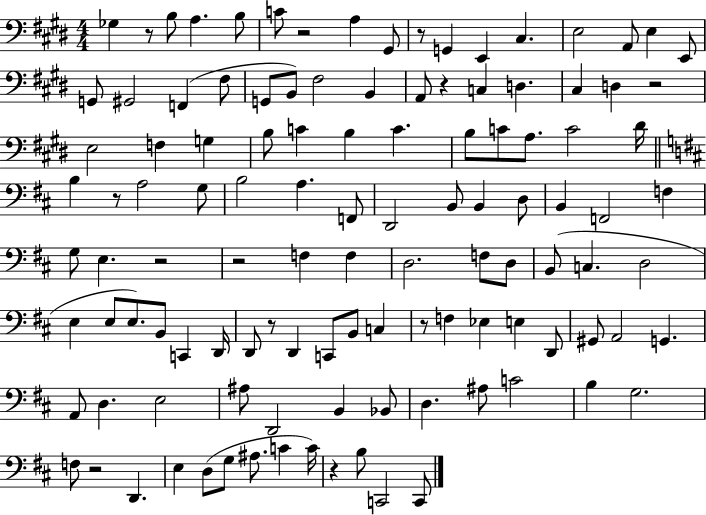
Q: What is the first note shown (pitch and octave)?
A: Gb3